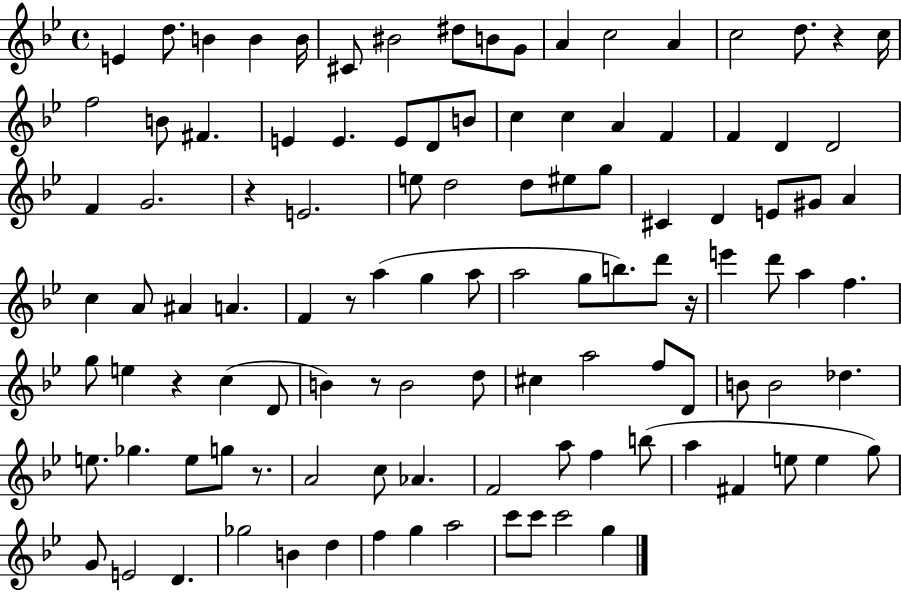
E4/q D5/e. B4/q B4/q B4/s C#4/e B#4/h D#5/e B4/e G4/e A4/q C5/h A4/q C5/h D5/e. R/q C5/s F5/h B4/e F#4/q. E4/q E4/q. E4/e D4/e B4/e C5/q C5/q A4/q F4/q F4/q D4/q D4/h F4/q G4/h. R/q E4/h. E5/e D5/h D5/e E#5/e G5/e C#4/q D4/q E4/e G#4/e A4/q C5/q A4/e A#4/q A4/q. F4/q R/e A5/q G5/q A5/e A5/h G5/e B5/e. D6/e R/s E6/q D6/e A5/q F5/q. G5/e E5/q R/q C5/q D4/e B4/q R/e B4/h D5/e C#5/q A5/h F5/e D4/e B4/e B4/h Db5/q. E5/e. Gb5/q. E5/e G5/e R/e. A4/h C5/e Ab4/q. F4/h A5/e F5/q B5/e A5/q F#4/q E5/e E5/q G5/e G4/e E4/h D4/q. Gb5/h B4/q D5/q F5/q G5/q A5/h C6/e C6/e C6/h G5/q